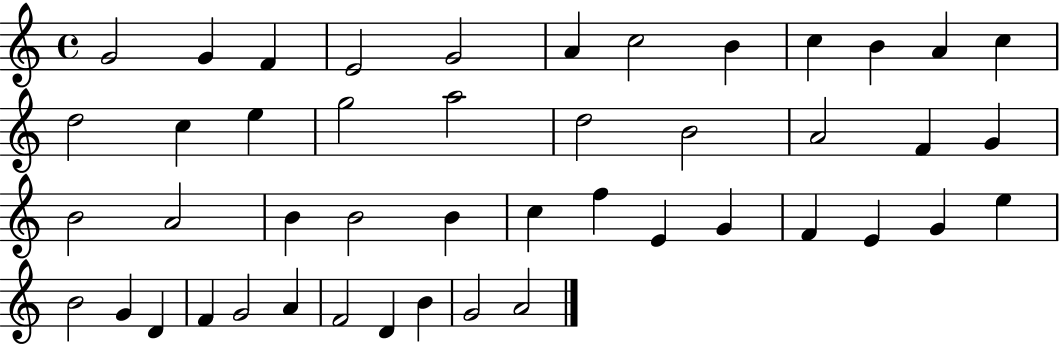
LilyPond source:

{
  \clef treble
  \time 4/4
  \defaultTimeSignature
  \key c \major
  g'2 g'4 f'4 | e'2 g'2 | a'4 c''2 b'4 | c''4 b'4 a'4 c''4 | \break d''2 c''4 e''4 | g''2 a''2 | d''2 b'2 | a'2 f'4 g'4 | \break b'2 a'2 | b'4 b'2 b'4 | c''4 f''4 e'4 g'4 | f'4 e'4 g'4 e''4 | \break b'2 g'4 d'4 | f'4 g'2 a'4 | f'2 d'4 b'4 | g'2 a'2 | \break \bar "|."
}